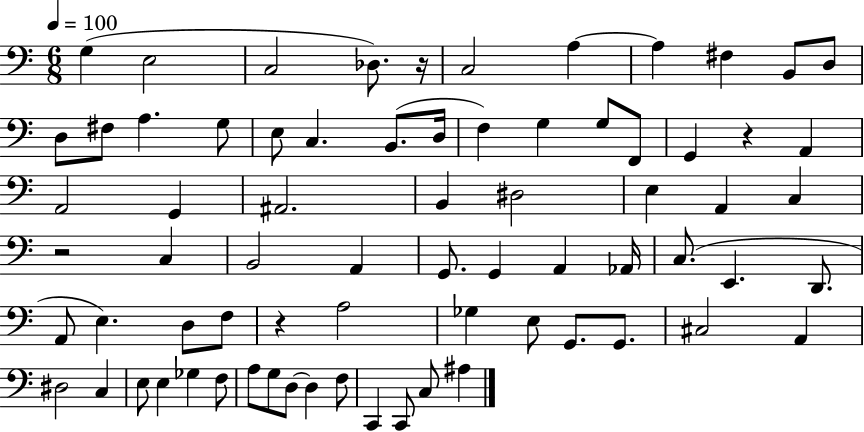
X:1
T:
M:6/8
L:1/8
Q:1/4=100
K:C clef=bass
(G,2 E,4 | C,4 _D,3/2) z/2 | C,4 A,2- | A,2 ^F,2 B,, D, |
D, ^F, A,3 G, | E, C,3 (B,,3/2 D,/2 | F,2) G,2 G, F,, | G,,2 z2 A,,2 |
A,,4 G,,2 | ^A,,6 | B,,2 ^D,4 | E,2 A,,2 C,2 |
z4 C,2 | B,,4 A,,2 | G,,3/2 G,,2 A,,2 _A,,/2 | (C,3/2 E,,3 D,,3/2 |
A,, E,3) D, F, | z2 A,4 | _G,2 E, =G,,3/2 =G,,3/2 | ^C,4 A,,2 |
^D,4 C,2 | E, E,2 _G,2 F, | A, G, D,- D,2 F, | C,,2 C,, C, ^A,2 |]